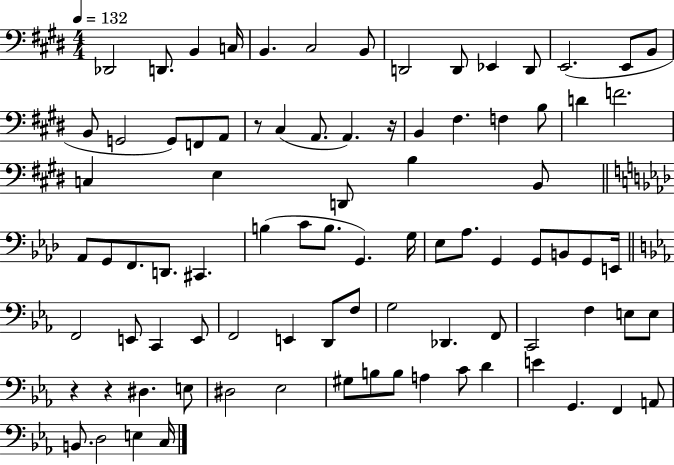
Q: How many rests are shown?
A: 4